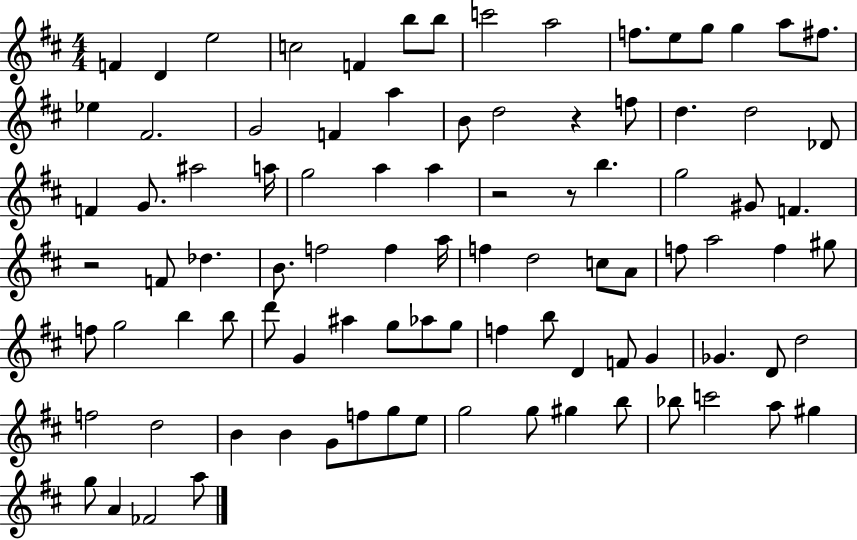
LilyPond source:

{
  \clef treble
  \numericTimeSignature
  \time 4/4
  \key d \major
  f'4 d'4 e''2 | c''2 f'4 b''8 b''8 | c'''2 a''2 | f''8. e''8 g''8 g''4 a''8 fis''8. | \break ees''4 fis'2. | g'2 f'4 a''4 | b'8 d''2 r4 f''8 | d''4. d''2 des'8 | \break f'4 g'8. ais''2 a''16 | g''2 a''4 a''4 | r2 r8 b''4. | g''2 gis'8 f'4. | \break r2 f'8 des''4. | b'8. f''2 f''4 a''16 | f''4 d''2 c''8 a'8 | f''8 a''2 f''4 gis''8 | \break f''8 g''2 b''4 b''8 | d'''8 g'4 ais''4 g''8 aes''8 g''8 | f''4 b''8 d'4 f'8 g'4 | ges'4. d'8 d''2 | \break f''2 d''2 | b'4 b'4 g'8 f''8 g''8 e''8 | g''2 g''8 gis''4 b''8 | bes''8 c'''2 a''8 gis''4 | \break g''8 a'4 fes'2 a''8 | \bar "|."
}